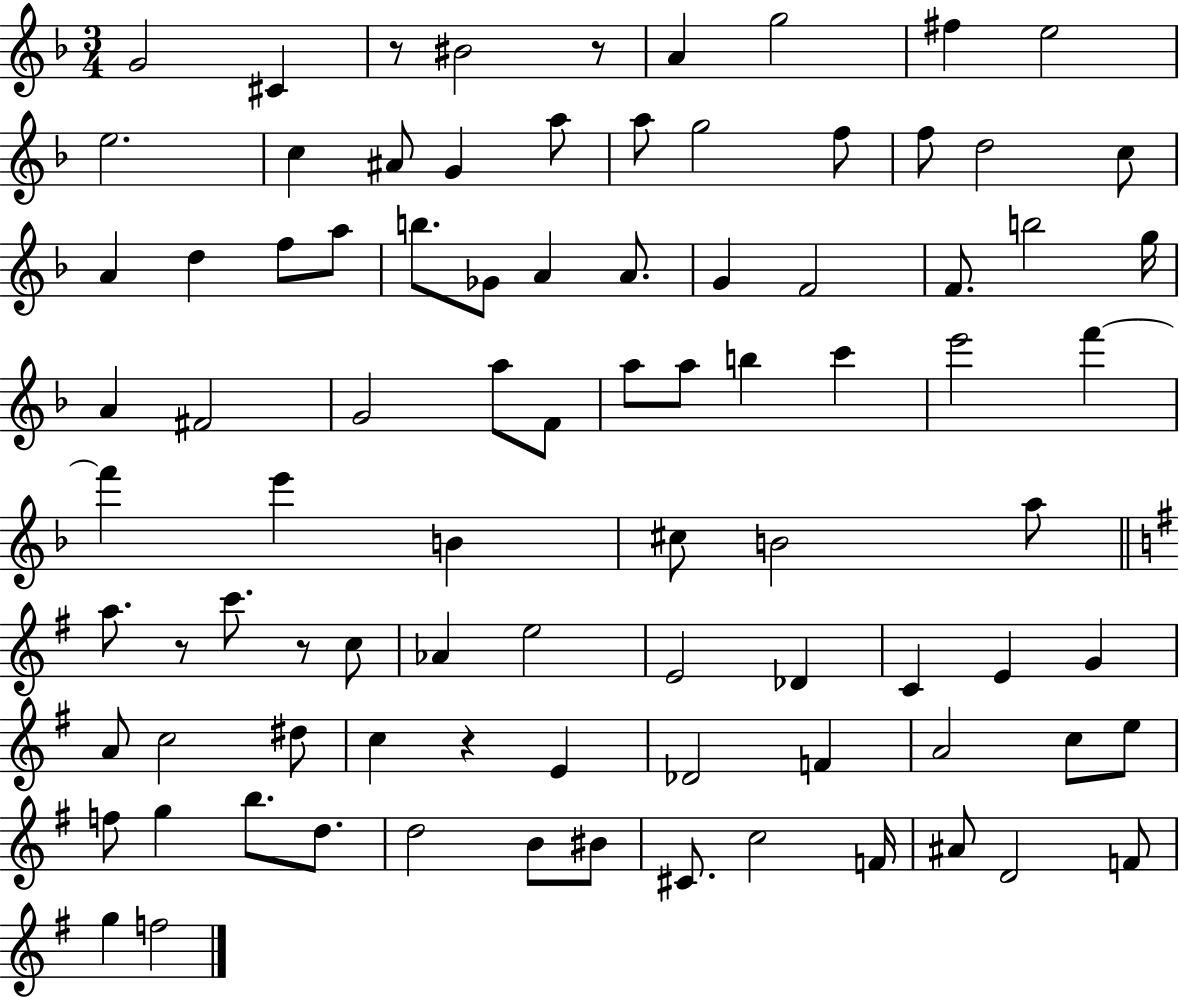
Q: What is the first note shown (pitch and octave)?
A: G4